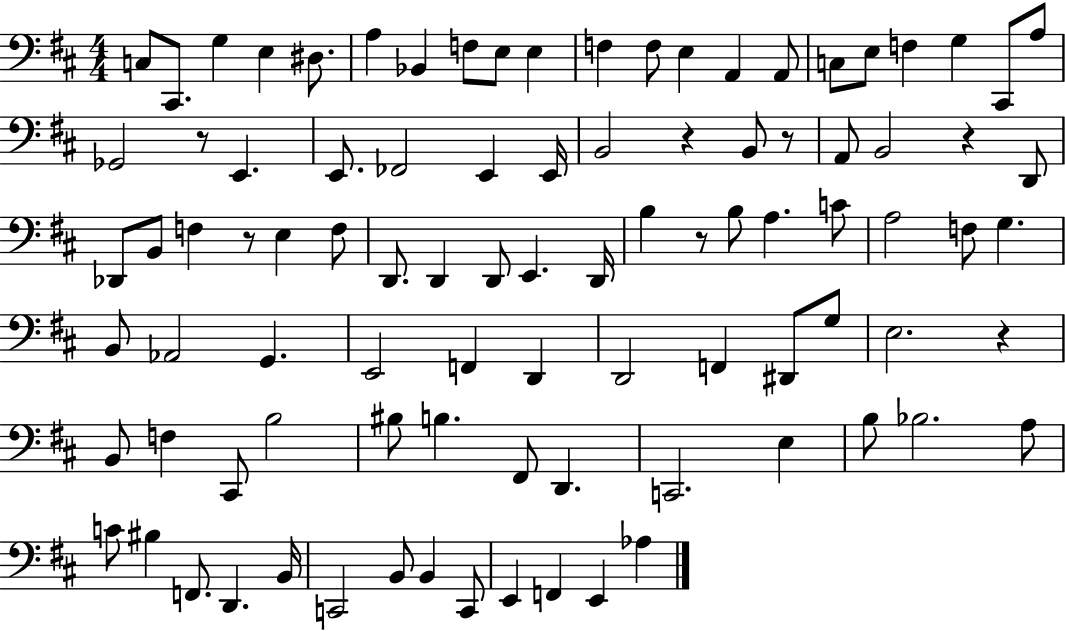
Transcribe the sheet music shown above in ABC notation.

X:1
T:
M:4/4
L:1/8
K:D clef=bass
=C, ^C,,3/2 G,2 E,2 ^D,3/2 | A,2 _B,,2 =F, E, E,2 | =F,2 =F, E,2 A,,2 A,, | =C, E, =F,2 G,2 ^C,, A, |
_G,,4 z E,,3 | E,,3/2 _F,,4 E,,2 E,,/2 | B,,4 z2 B,, z | A,, B,,4 z2 D,, |
_D,, B,, =F,2 z E,2 =F, | D,,3/2 D,,2 D,, E,,3 D,,/2 | B,2 z B, A,3 =C | A,4 =F, G,3 |
B,, _A,,4 G,,3 | E,,4 =F,,2 D,,2 | D,,4 =F,,2 ^D,, G, | E,6 z2 |
B,, =F,2 C,, B,4 | ^B, =B,3 F,, D,,3 | =C,,6 E,2 | B, _B,6 A, |
=C ^B,2 =F,,3/2 D,,3 =B,,/2 | =C,,4 B,, B,,2 =C,, | E,,2 =F,,2 E,,2 _A,2 |]